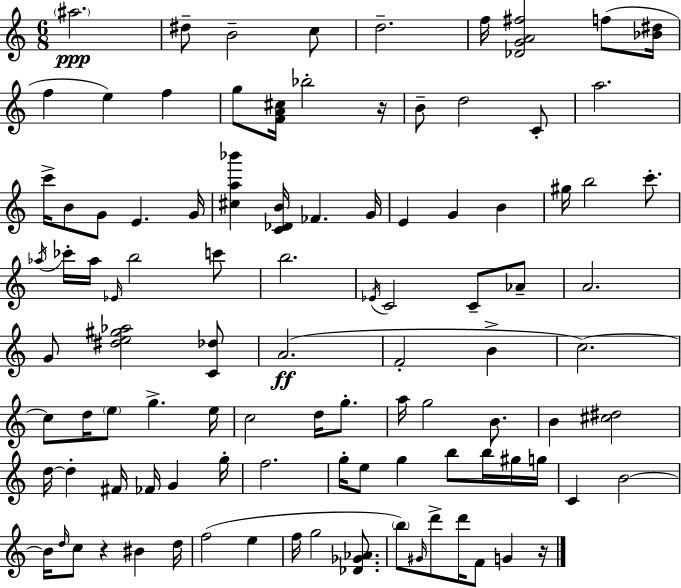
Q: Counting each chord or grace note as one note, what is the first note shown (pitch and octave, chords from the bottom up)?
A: A#5